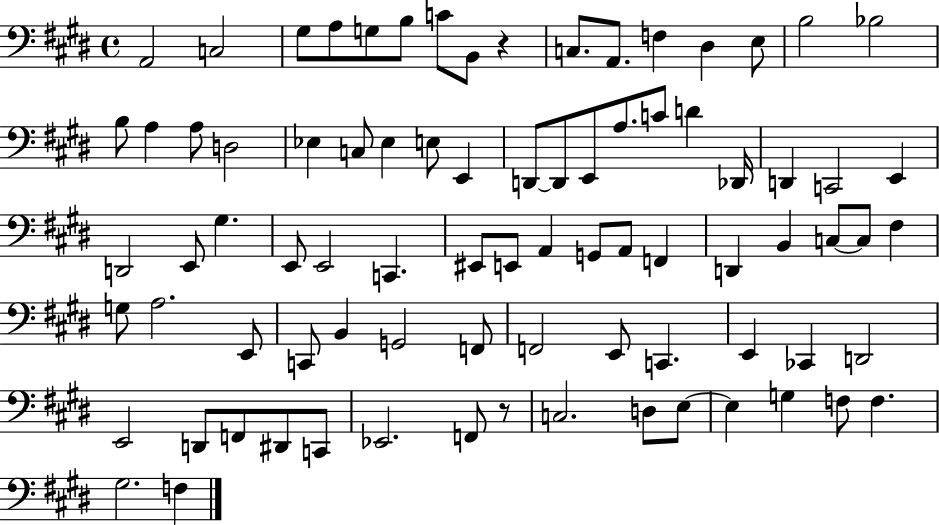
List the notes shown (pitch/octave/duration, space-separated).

A2/h C3/h G#3/e A3/e G3/e B3/e C4/e B2/e R/q C3/e. A2/e. F3/q D#3/q E3/e B3/h Bb3/h B3/e A3/q A3/e D3/h Eb3/q C3/e Eb3/q E3/e E2/q D2/e D2/e E2/e A3/e. C4/e D4/q Db2/s D2/q C2/h E2/q D2/h E2/e G#3/q. E2/e E2/h C2/q. E#2/e E2/e A2/q G2/e A2/e F2/q D2/q B2/q C3/e C3/e F#3/q G3/e A3/h. E2/e C2/e B2/q G2/h F2/e F2/h E2/e C2/q. E2/q Cb2/q D2/h E2/h D2/e F2/e D#2/e C2/e Eb2/h. F2/e R/e C3/h. D3/e E3/e E3/q G3/q F3/e F3/q. G#3/h. F3/q